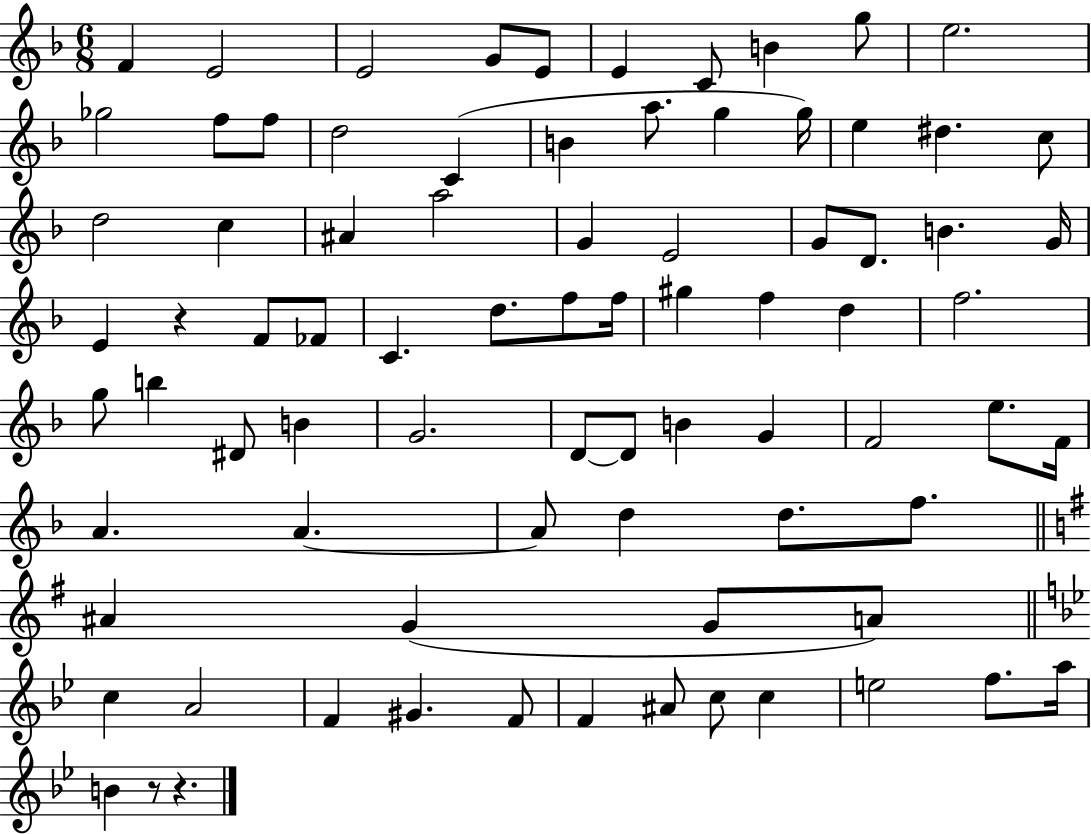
F4/q E4/h E4/h G4/e E4/e E4/q C4/e B4/q G5/e E5/h. Gb5/h F5/e F5/e D5/h C4/q B4/q A5/e. G5/q G5/s E5/q D#5/q. C5/e D5/h C5/q A#4/q A5/h G4/q E4/h G4/e D4/e. B4/q. G4/s E4/q R/q F4/e Fb4/e C4/q. D5/e. F5/e F5/s G#5/q F5/q D5/q F5/h. G5/e B5/q D#4/e B4/q G4/h. D4/e D4/e B4/q G4/q F4/h E5/e. F4/s A4/q. A4/q. A4/e D5/q D5/e. F5/e. A#4/q G4/q G4/e A4/e C5/q A4/h F4/q G#4/q. F4/e F4/q A#4/e C5/e C5/q E5/h F5/e. A5/s B4/q R/e R/q.